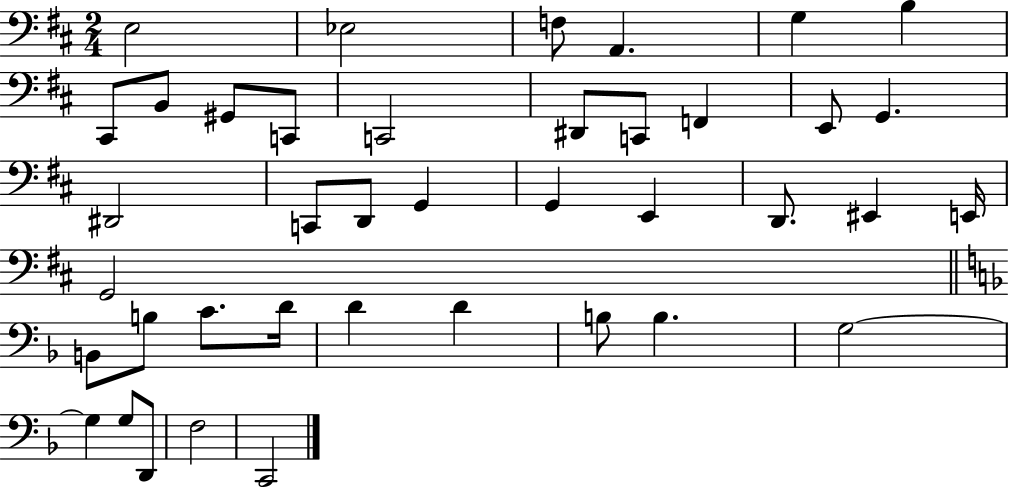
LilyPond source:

{
  \clef bass
  \numericTimeSignature
  \time 2/4
  \key d \major
  e2 | ees2 | f8 a,4. | g4 b4 | \break cis,8 b,8 gis,8 c,8 | c,2 | dis,8 c,8 f,4 | e,8 g,4. | \break dis,2 | c,8 d,8 g,4 | g,4 e,4 | d,8. eis,4 e,16 | \break g,2 | \bar "||" \break \key d \minor b,8 b8 c'8. d'16 | d'4 d'4 | b8 b4. | g2~ | \break g4 g8 d,8 | f2 | c,2 | \bar "|."
}